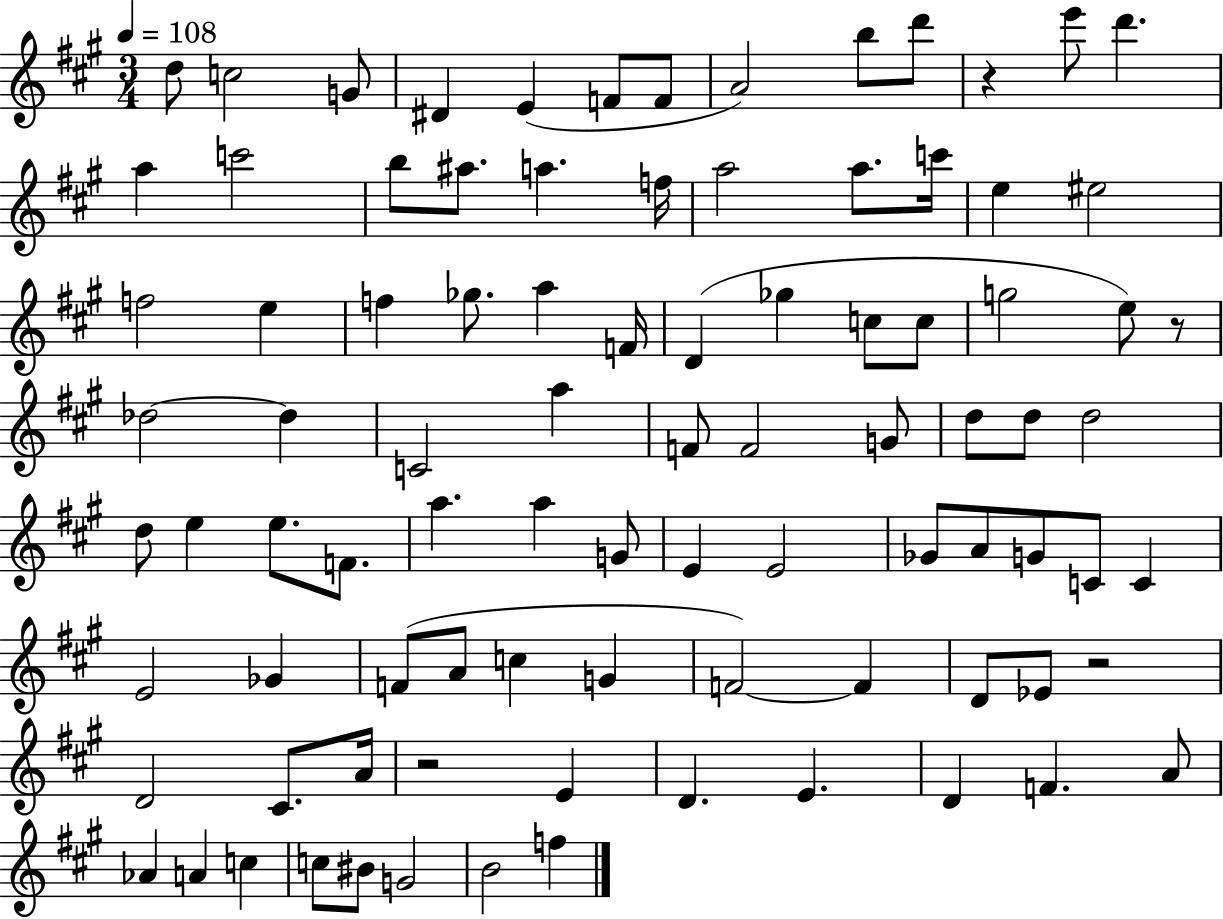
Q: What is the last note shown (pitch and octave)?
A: F5